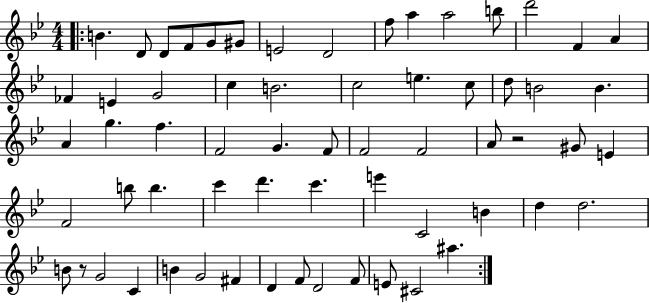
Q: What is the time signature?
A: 4/4